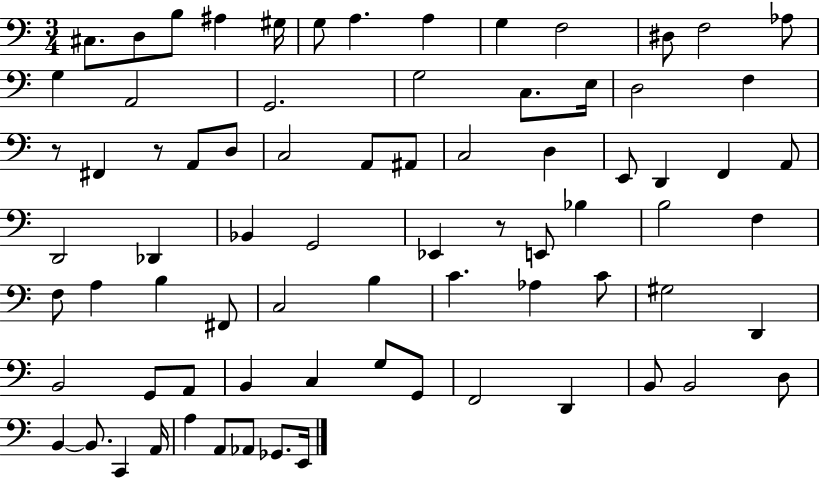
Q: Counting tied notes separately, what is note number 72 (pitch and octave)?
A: Ab2